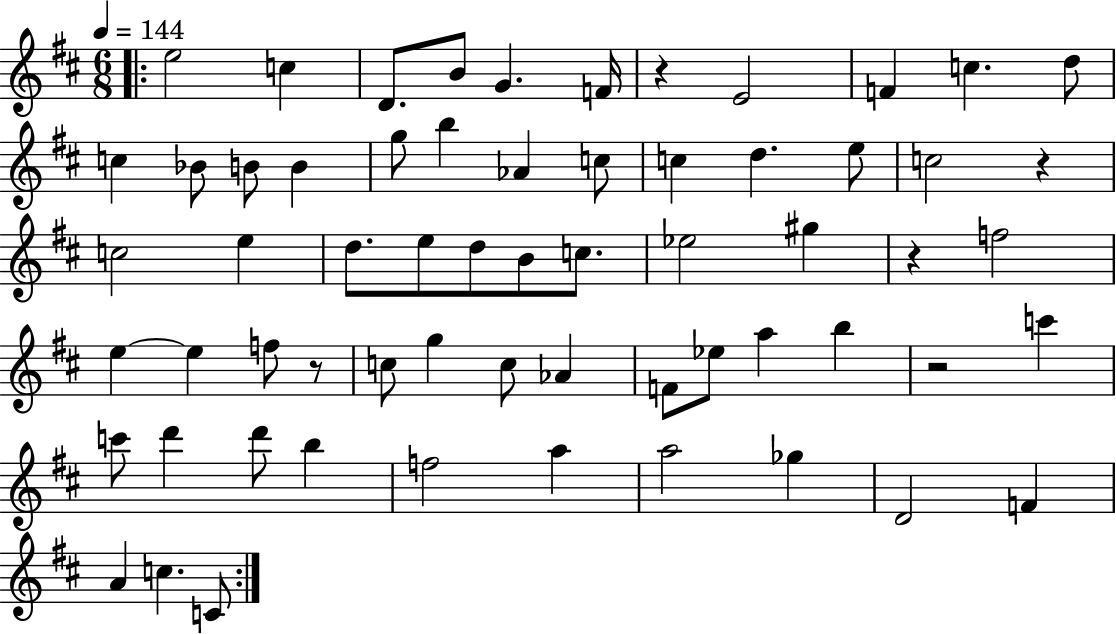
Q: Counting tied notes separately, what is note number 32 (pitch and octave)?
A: F5